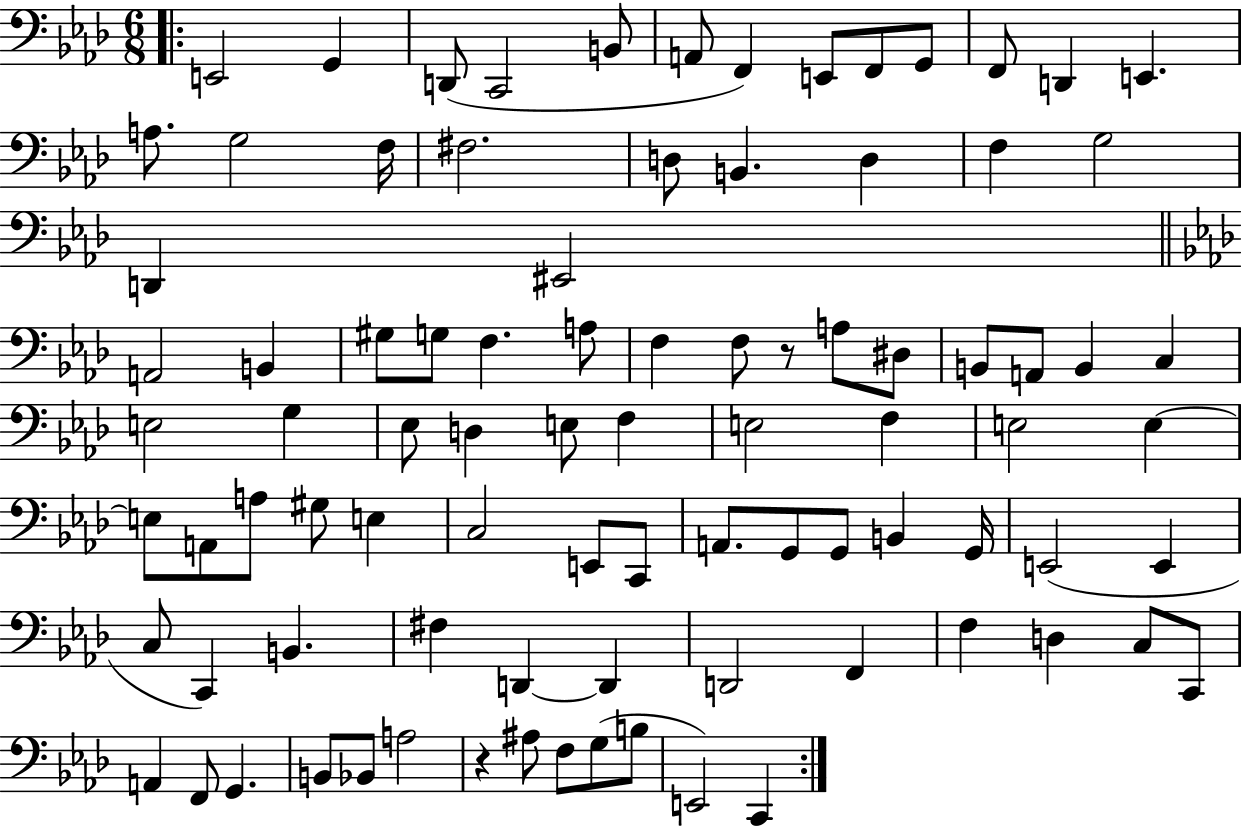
E2/h G2/q D2/e C2/h B2/e A2/e F2/q E2/e F2/e G2/e F2/e D2/q E2/q. A3/e. G3/h F3/s F#3/h. D3/e B2/q. D3/q F3/q G3/h D2/q E#2/h A2/h B2/q G#3/e G3/e F3/q. A3/e F3/q F3/e R/e A3/e D#3/e B2/e A2/e B2/q C3/q E3/h G3/q Eb3/e D3/q E3/e F3/q E3/h F3/q E3/h E3/q E3/e A2/e A3/e G#3/e E3/q C3/h E2/e C2/e A2/e. G2/e G2/e B2/q G2/s E2/h E2/q C3/e C2/q B2/q. F#3/q D2/q D2/q D2/h F2/q F3/q D3/q C3/e C2/e A2/q F2/e G2/q. B2/e Bb2/e A3/h R/q A#3/e F3/e G3/e B3/e E2/h C2/q